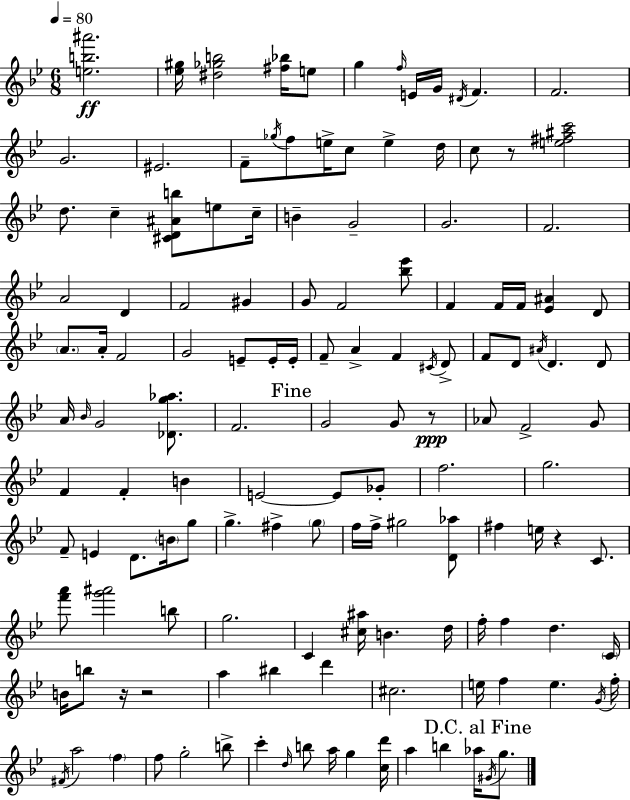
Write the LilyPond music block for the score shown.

{
  \clef treble
  \numericTimeSignature
  \time 6/8
  \key g \minor
  \tempo 4 = 80
  <e'' b'' ais'''>2.\ff | <ees'' gis''>16 <dis'' ges'' b''>2 <fis'' bes''>16 e''8 | g''4 \grace { f''16 } e'16 g'16 \acciaccatura { dis'16 } f'4. | f'2. | \break g'2. | eis'2. | f'8-- \acciaccatura { ges''16 } f''8 e''16-> c''8 e''4-> d''16 | c''8 r8 <e'' fis'' ais'' c'''>2 | \break d''8. c''4-- <cis' d' ais' b''>8 e''8 c''16-- | b'4-- g'2-- | g'2. | f'2. | \break a'2 d'4 | f'2 gis'4 | g'8 f'2 <bes'' ees'''>8 | f'4 f'16 f'16 <ees' ais'>4 d'8 | \break \parenthesize a'8. a'16-. f'2 | g'2 e'8-- e'16-. e'16-. | f'8-- a'4-> f'4 \acciaccatura { cis'16 } d'8-> | f'8 d'8 \acciaccatura { ais'16 } d'4. d'8 | \break a'16 \grace { bes'16 } g'2 <des' g'' aes''>8. | f'2. | \once \override Score.RehearsalMark.break-visibility = #begin-of-line-invisible \once \override Score.RehearsalMark.self-alignment-X = #RIGHT \mark "Fine" g'2 g'8 r8\ppp | aes'8 f'2-> g'8 | \break f'4 f'4-. b'4 | e'2~ e'8 ges'8-. | f''2. | g''2. | \break f'8-- e'4 d'8. \parenthesize b'16 g''8 | g''4.-> fis''4-> \parenthesize g''8 | f''16 f''16-> gis''2 <d' aes''>8 | fis''4 e''16 r4 c'8. | \break <f''' a'''>8 <g''' ais'''>2 b''8 | g''2. | c'4 <cis'' ais''>16 b'4. d''16 | f''16-. f''4 d''4. \parenthesize c'16 | \break b'16 b''8 r16 r2 | a''4 bis''4 d'''4 | cis''2. | e''16 f''4 e''4. \acciaccatura { g'16 } f''16-. | \break \acciaccatura { fis'16 } a''2 \parenthesize f''4 | f''8 g''2-. b''8-> | c'''4-. \grace { d''16 } b''8 a''16 g''4 <c'' d'''>16 | a''4 b''4 aes''16 \acciaccatura { gis'16 } g''8. | \break \once \override Score.RehearsalMark.break-visibility = #begin-of-line-invisible \once \override Score.RehearsalMark.self-alignment-X = #RIGHT \mark "D.C. al Fine" \bar "|."
}